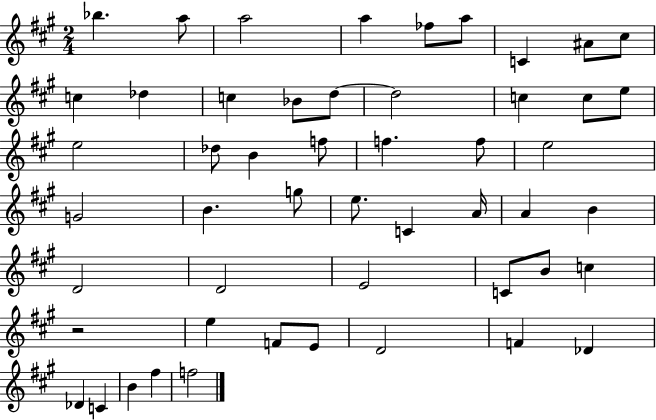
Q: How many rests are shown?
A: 1